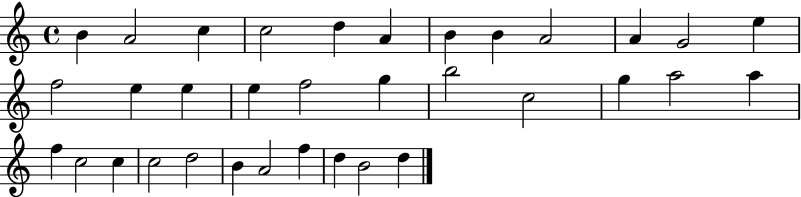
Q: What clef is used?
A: treble